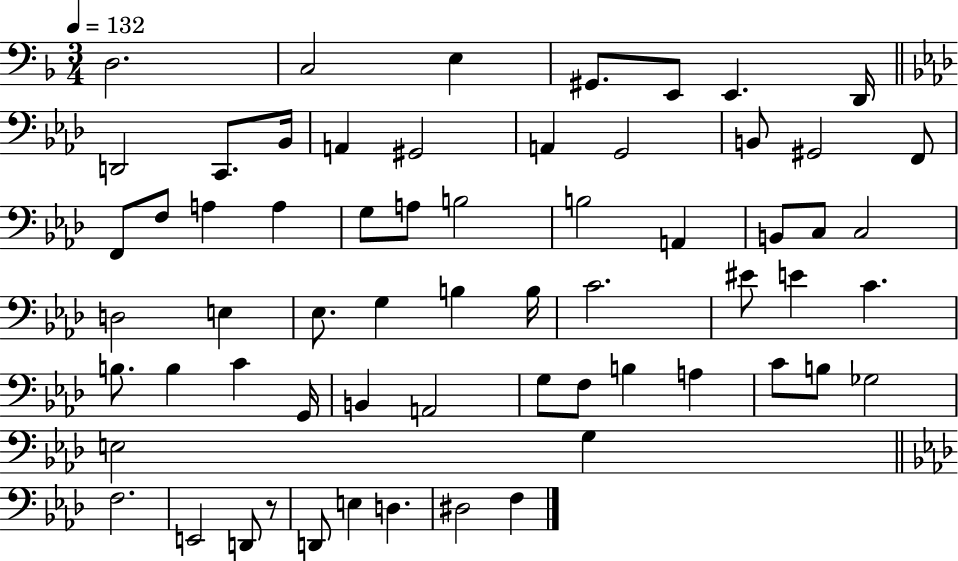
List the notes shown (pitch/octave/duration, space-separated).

D3/h. C3/h E3/q G#2/e. E2/e E2/q. D2/s D2/h C2/e. Bb2/s A2/q G#2/h A2/q G2/h B2/e G#2/h F2/e F2/e F3/e A3/q A3/q G3/e A3/e B3/h B3/h A2/q B2/e C3/e C3/h D3/h E3/q Eb3/e. G3/q B3/q B3/s C4/h. E#4/e E4/q C4/q. B3/e. B3/q C4/q G2/s B2/q A2/h G3/e F3/e B3/q A3/q C4/e B3/e Gb3/h E3/h G3/q F3/h. E2/h D2/e R/e D2/e E3/q D3/q. D#3/h F3/q